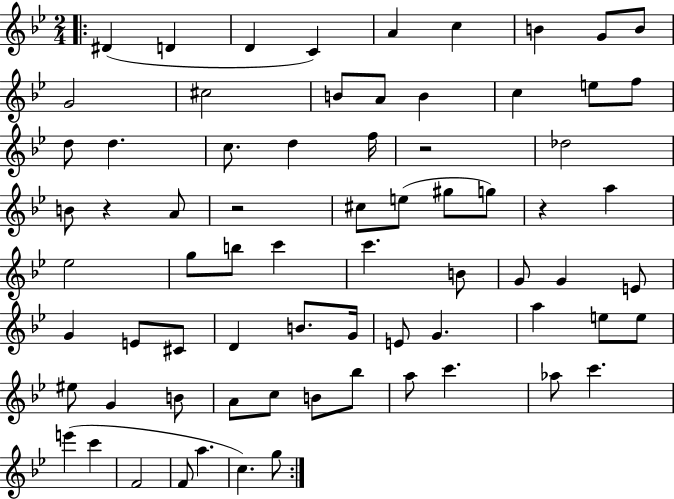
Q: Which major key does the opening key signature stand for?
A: Bb major